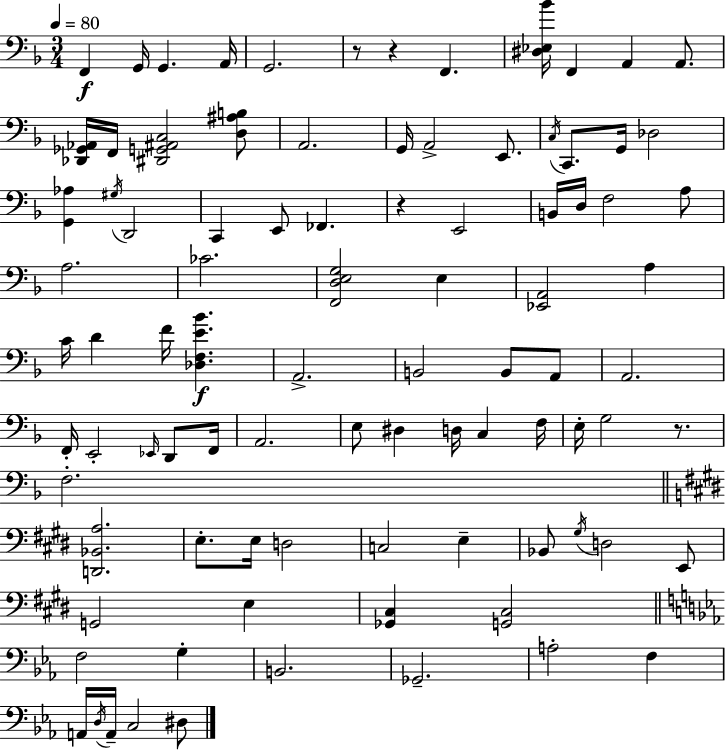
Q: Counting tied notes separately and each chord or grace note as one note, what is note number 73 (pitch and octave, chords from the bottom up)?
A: G2